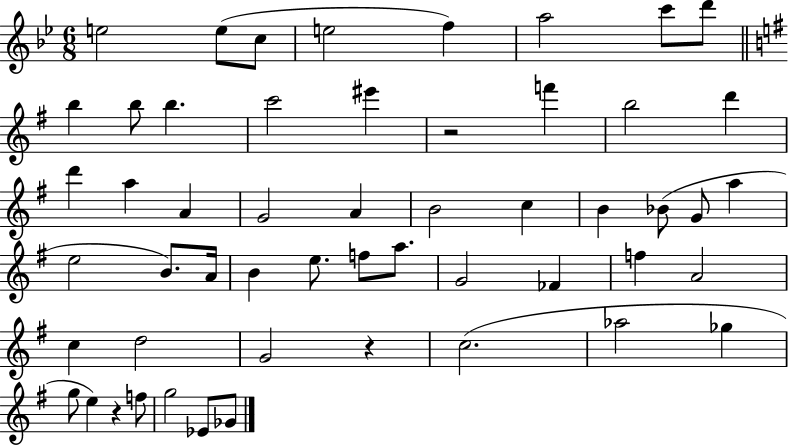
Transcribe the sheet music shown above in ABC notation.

X:1
T:
M:6/8
L:1/8
K:Bb
=e4 (=e c | =e4 f2) | a4 c' d' ||
K:G
b2 b b3 | c'4 ^e'2 | z4 =f'2 | b4 d'2 |
d'2 a2 A2 | G4 A2 | B4 c2 | B2 (_B G a2 |
e4 B3/2) A/2 | B2 e3/2 =f a3/2 | G4 _F2 | =f2 A4 |
c2 d4 | G4 z2 | (c6 | _a4 _g2 |
g e2) z2 =f | g4 _E _G |]